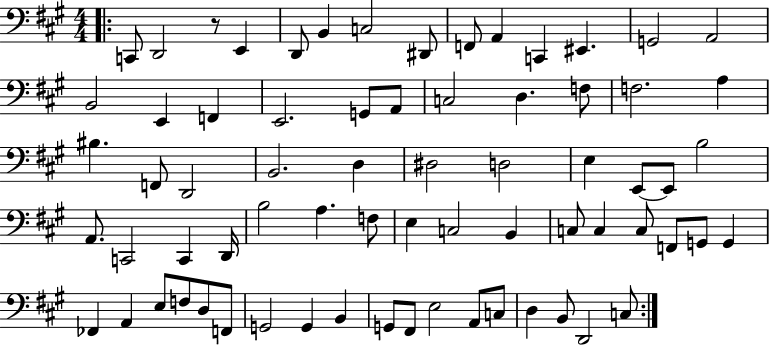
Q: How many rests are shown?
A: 1